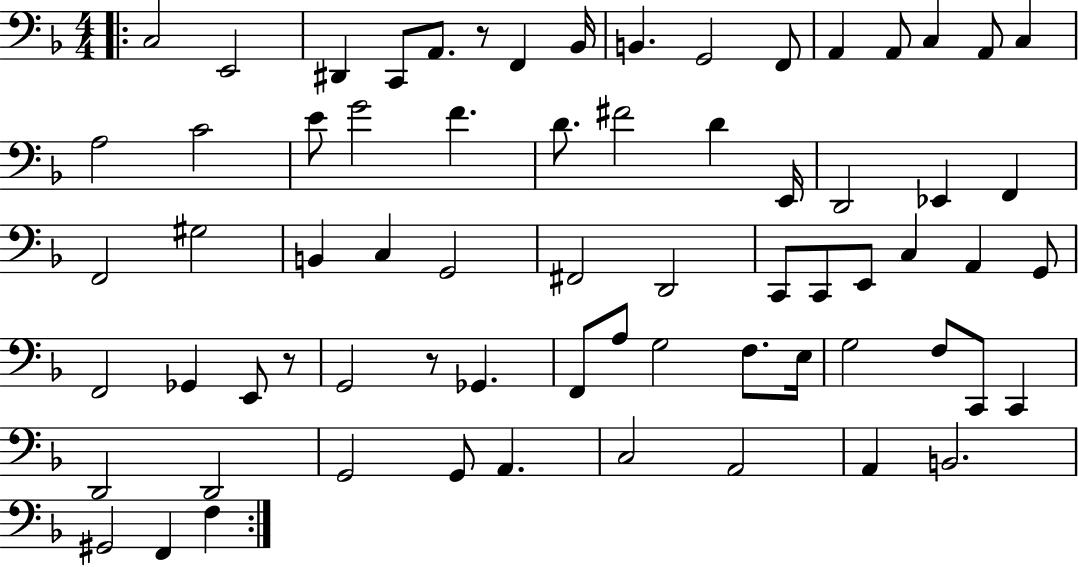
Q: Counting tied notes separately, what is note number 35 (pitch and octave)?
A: C2